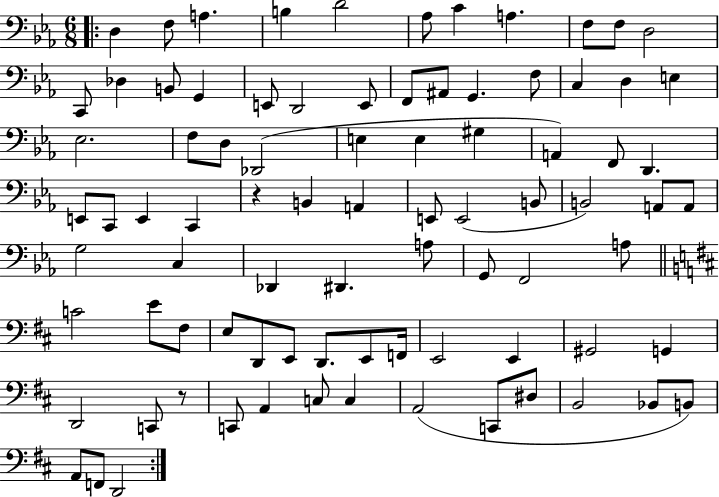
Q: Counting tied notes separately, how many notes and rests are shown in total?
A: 85